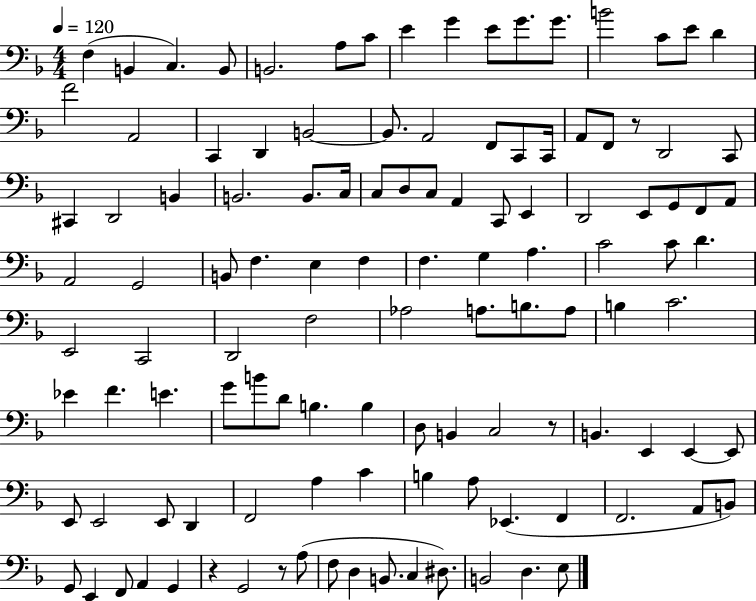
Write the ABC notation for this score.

X:1
T:
M:4/4
L:1/8
Q:1/4=120
K:F clef=bass
(F,2 =B,,2 C,3) =B,, | =B,,6 A, C | E2 G2 E G3/2 G3/2 | =B4 C E D2 |
F4 A,,4 | C,,2 D,,2 =B,,4- | =B,,3/2 A,,4 F,, C,, C,,/2 | A,, F,, z D,,4 C,, |
^C,,2 D,,4 =B,,2 | =B,,6 =B,,3/2 C,/2 | C, D, C, A,,2 C,, E,,2 | D,,4 E,, G,, F,, A,, |
A,,4 G,,4 | =B,, F,3 E,2 F,2 | F,3 G,2 A,3 | C4 C D3 |
E,,4 C,,4 | D,,4 F,4 | _A,4 =A,3/2 =B,3/2 =A, | =B,2 C6 |
_E2 F3 =E3 | G =B D =B,3 =B,2 | D, =B,,2 C,4 z | =B,,3 E,,2 E,,2- E,, |
E,, E,,4 E,, D,,2 | F,,4 A,2 C2 | =B,2 A, (_E,,3 F,,2 | F,,6 A,, =B,,) |
G,, E,,2 F,, A,,2 G,,2 | z2 G,,4 z (A, | F, D,2 =B,,3/2 C,2 ^D,3/2) | =B,,4 D,3 E, |]